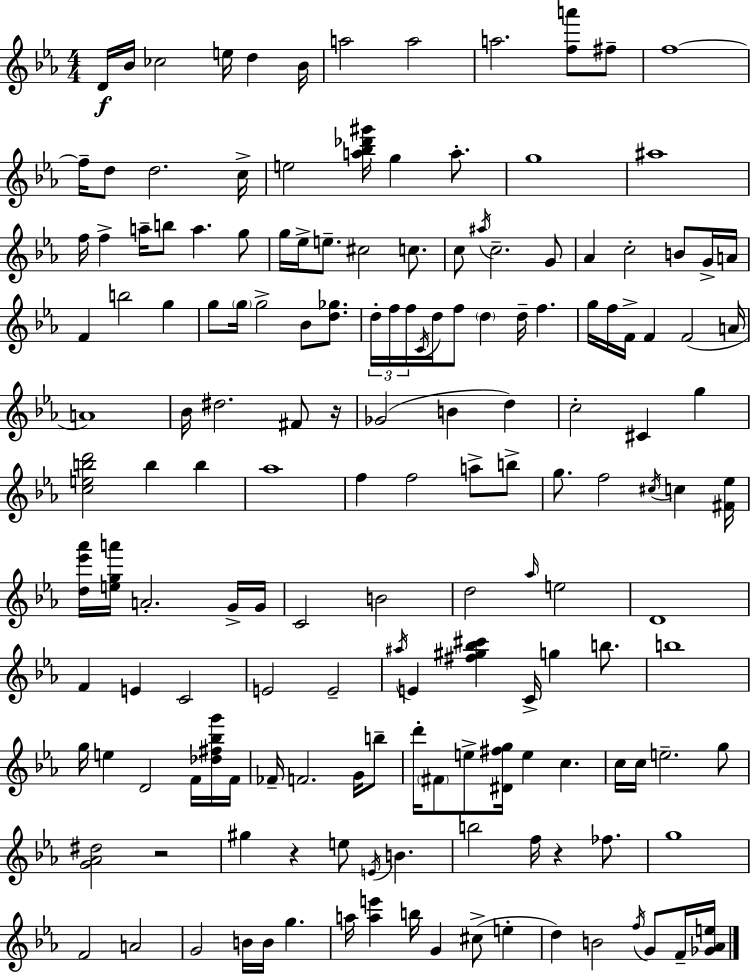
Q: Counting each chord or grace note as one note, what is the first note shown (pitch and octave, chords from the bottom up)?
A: D4